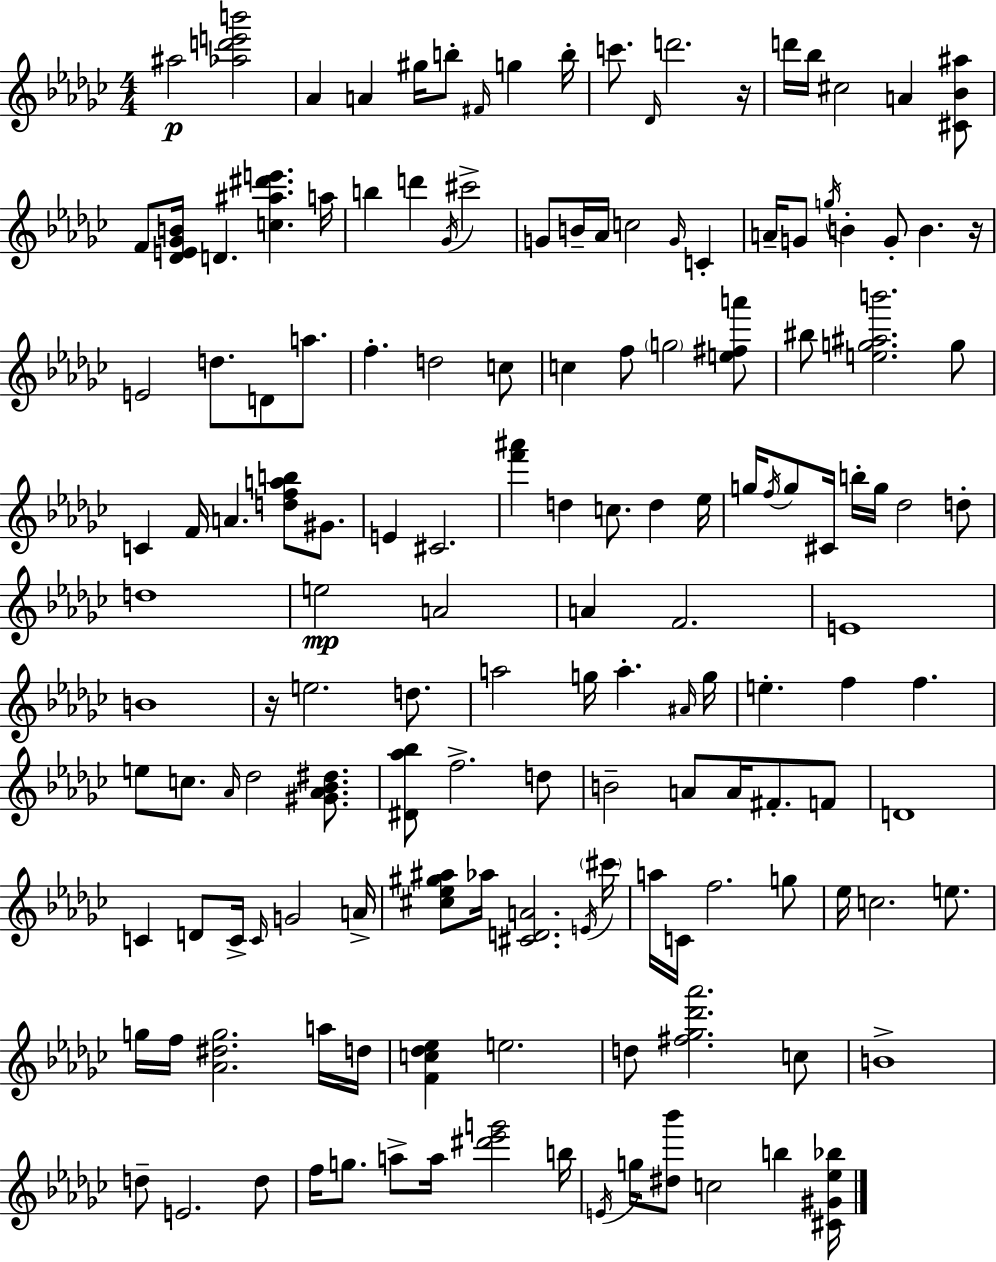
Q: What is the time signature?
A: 4/4